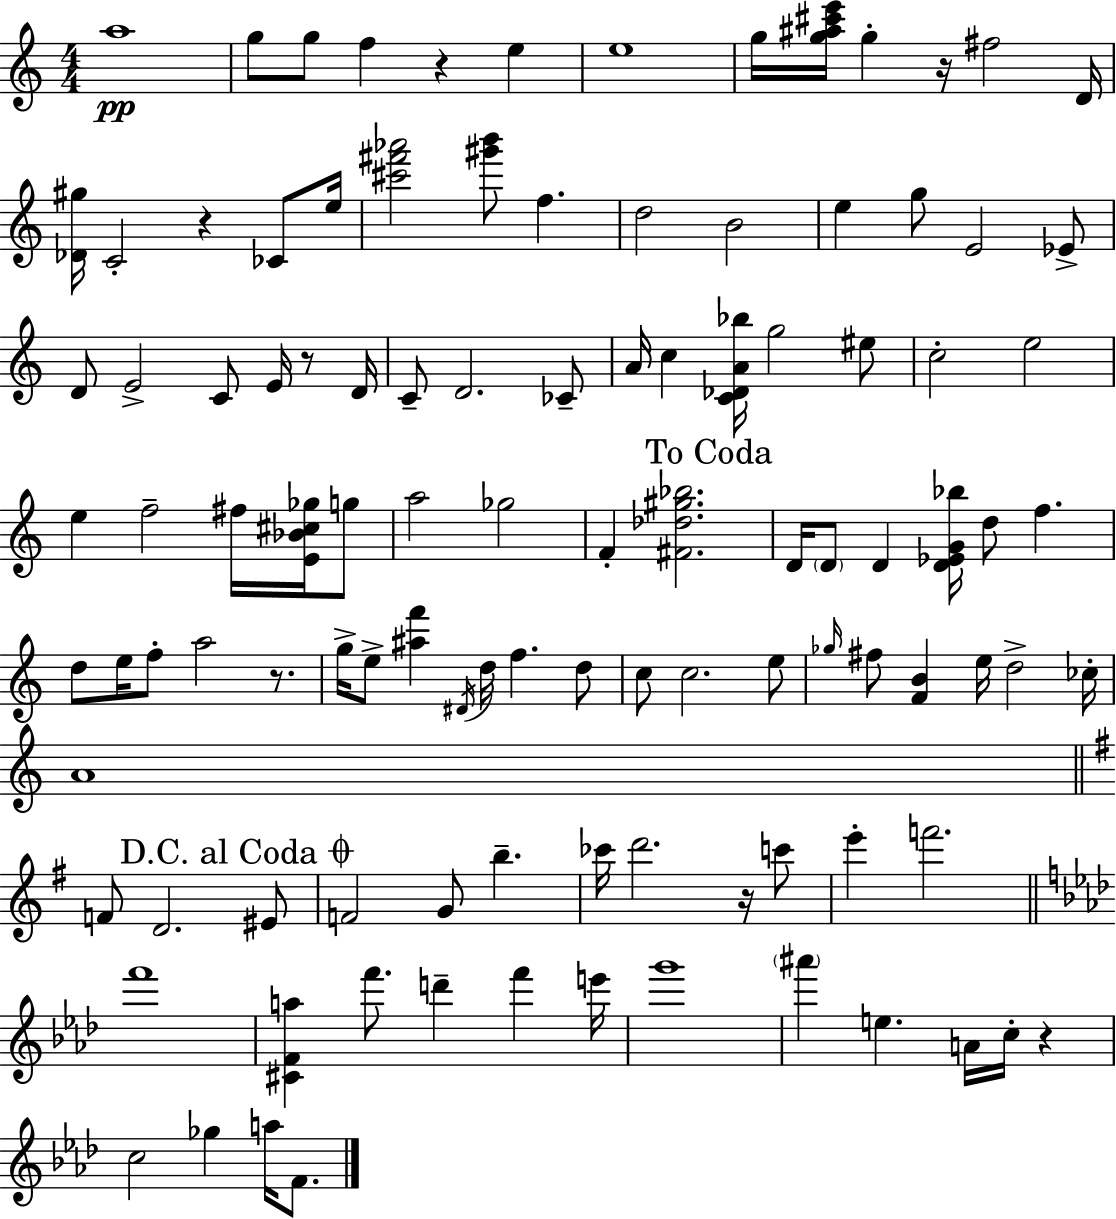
{
  \clef treble
  \numericTimeSignature
  \time 4/4
  \key c \major
  a''1\pp | g''8 g''8 f''4 r4 e''4 | e''1 | g''16 <g'' ais'' cis''' e'''>16 g''4-. r16 fis''2 d'16 | \break <des' gis''>16 c'2-. r4 ces'8 e''16 | <cis''' fis''' aes'''>2 <gis''' b'''>8 f''4. | d''2 b'2 | e''4 g''8 e'2 ees'8-> | \break d'8 e'2-> c'8 e'16 r8 d'16 | c'8-- d'2. ces'8-- | a'16 c''4 <c' des' a' bes''>16 g''2 eis''8 | c''2-. e''2 | \break e''4 f''2-- fis''16 <e' bes' cis'' ges''>16 g''8 | a''2 ges''2 | f'4-. <fis' des'' gis'' bes''>2. | \once \override Score.RehearsalMark.break-visibility = #begin-of-line-invisible \once \override Score.RehearsalMark.self-alignment-X = #RIGHT \mark "To Coda" d'16 \parenthesize d'8 d'4 <d' ees' g' bes''>16 d''8 f''4. | \break d''8 e''16 f''8-. a''2 r8. | g''16-> e''8-> <ais'' f'''>4 \acciaccatura { dis'16 } d''16 f''4. d''8 | c''8 c''2. e''8 | \grace { ges''16 } fis''8 <f' b'>4 e''16 d''2-> ces''16-. | \break a'1 | \bar "||" \break \key e \minor f'8 d'2. eis'8 | \once \override Score.RehearsalMark.break-visibility = #begin-of-line-invisible \once \override Score.RehearsalMark.self-alignment-X = #RIGHT \mark "D.C. al Coda" <>^\markup { \musicglyph "scripts.coda" } f'2 g'8 b''4.-- | ces'''16 d'''2. r16 c'''8 | e'''4-. f'''2. | \break \bar "||" \break \key aes \major f'''1 | <cis' f' a''>4 f'''8. d'''4-- f'''4 e'''16 | g'''1 | \parenthesize ais'''4 e''4. a'16 c''16-. r4 | \break c''2 ges''4 a''16 f'8. | \bar "|."
}